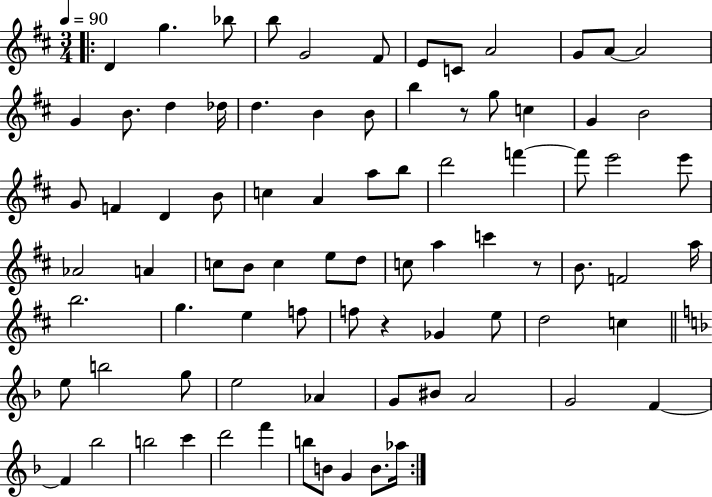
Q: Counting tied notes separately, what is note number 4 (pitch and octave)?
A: B5